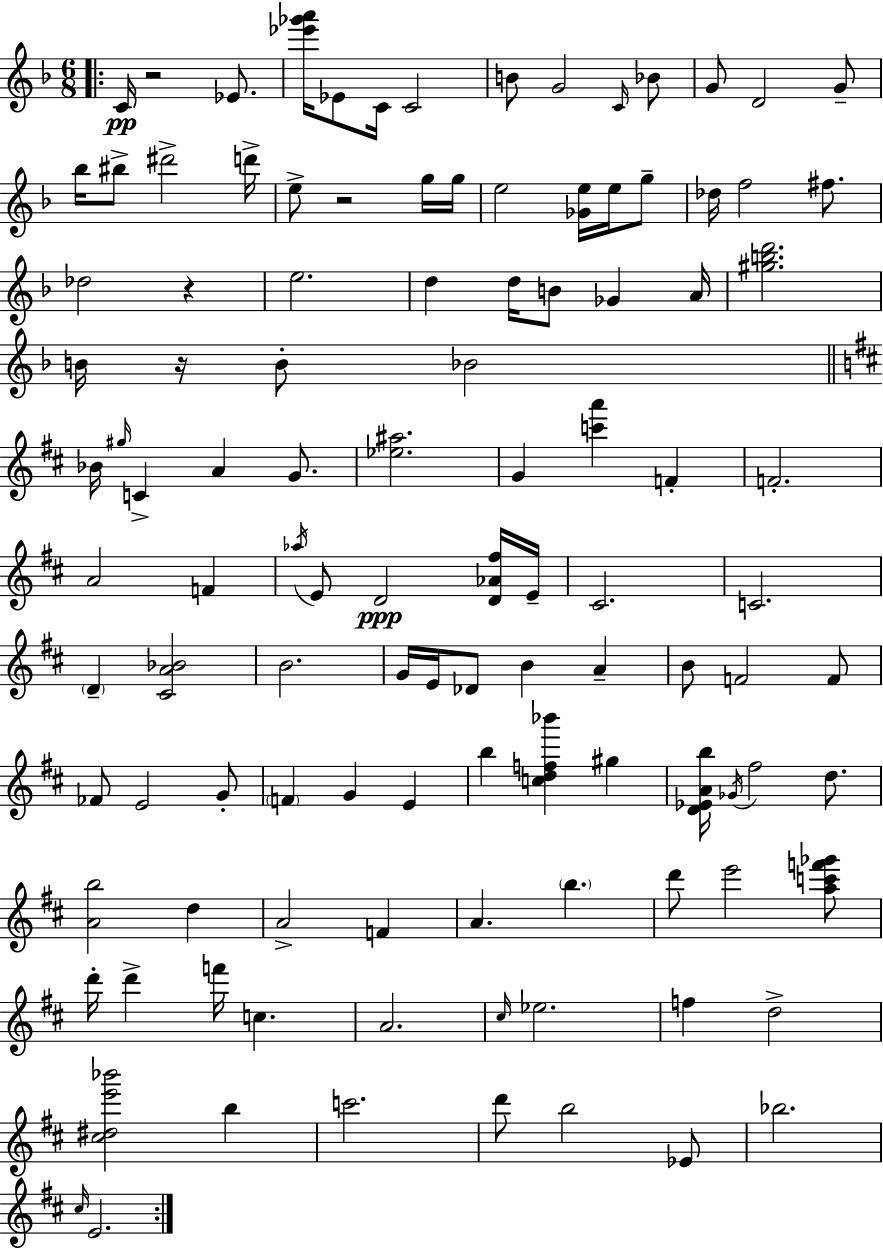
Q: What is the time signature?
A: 6/8